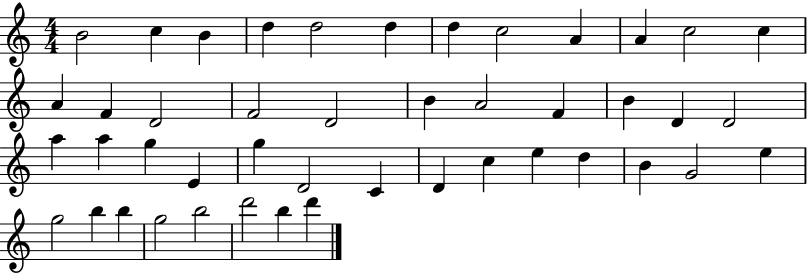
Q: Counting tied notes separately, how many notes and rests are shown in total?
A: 45